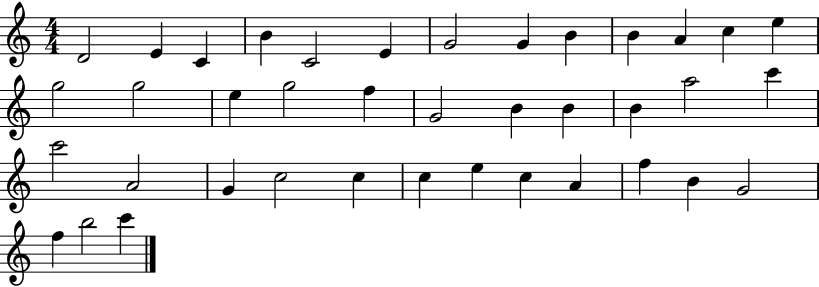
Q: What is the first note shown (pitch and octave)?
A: D4